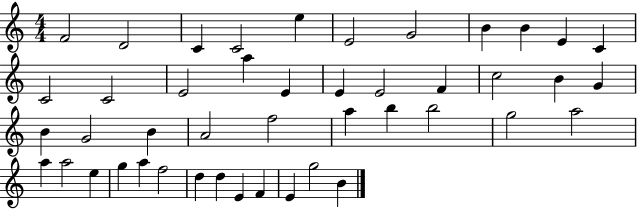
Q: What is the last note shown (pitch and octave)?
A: B4